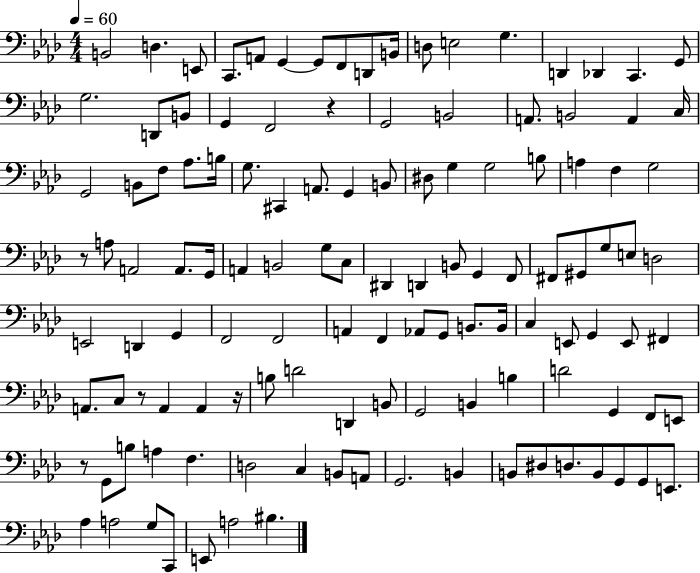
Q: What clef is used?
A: bass